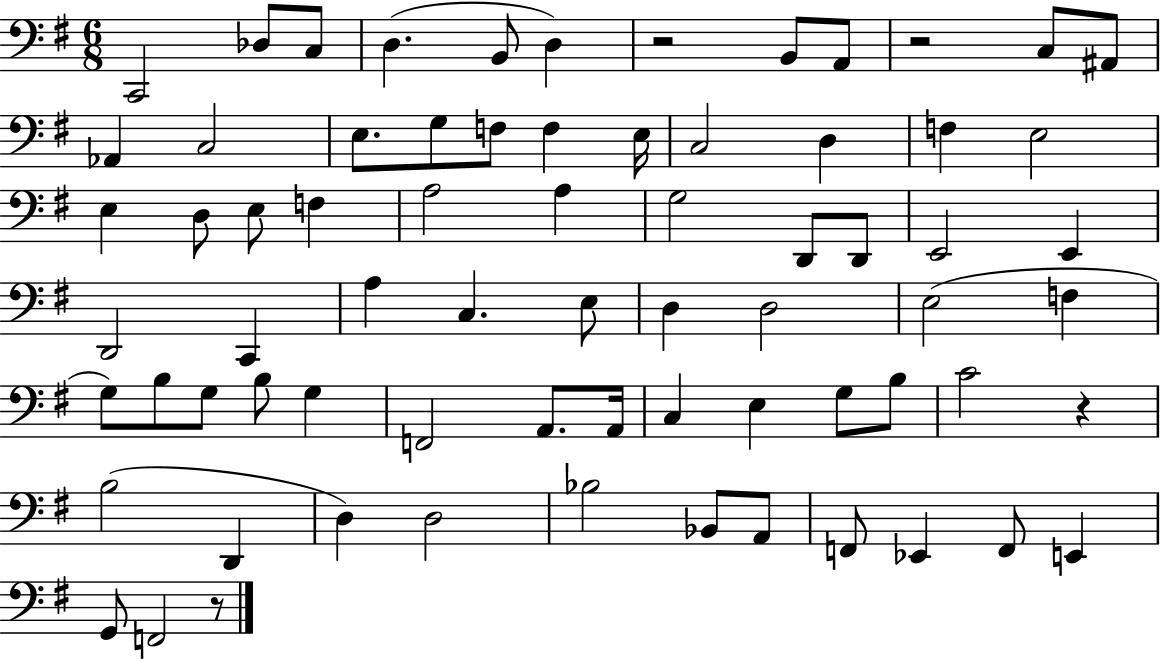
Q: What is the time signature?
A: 6/8